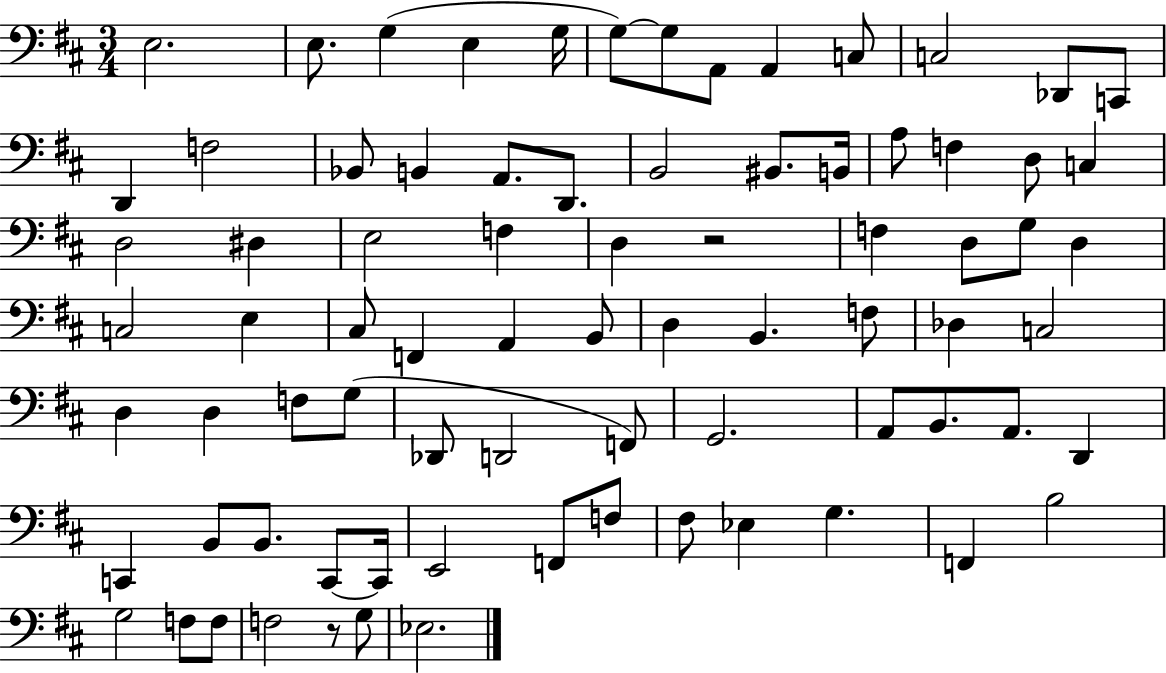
X:1
T:
M:3/4
L:1/8
K:D clef=bass
E,6 | E,3/2 (G,2 E,2 G,/2 | G,-) G, A,, A,,2 =C, | =C,4 _D,, =C,, |
D,,2 =F,4 | _B,, =B,,2 A,,3/2 D,,3/2 | B,,4 ^B,,3/2 =B,,/2 | A, =F,2 D, =C,2 |
D,4 ^D,2 | E,4 =F,2 | D,2 z4 | =F,2 D, G, D,2 |
=C,4 E,2 | C, =F,,2 A,,2 B,, | D,2 B,,3 =F, | _D,2 =C,4 |
D,2 D,2 =F, (G, | _D,, =D,,4 =F,,) | G,,6 | A,, B,,3/2 A,,3/2 D,,2 |
=C,,2 B,, B,,3/2 =C,,- =C,,/2 | E,,4 =F,, =F, | F, _E,2 G,3 | =F,,2 B,4 |
G,4 =F, =F, | =F,4 z G, | _E,6 |]